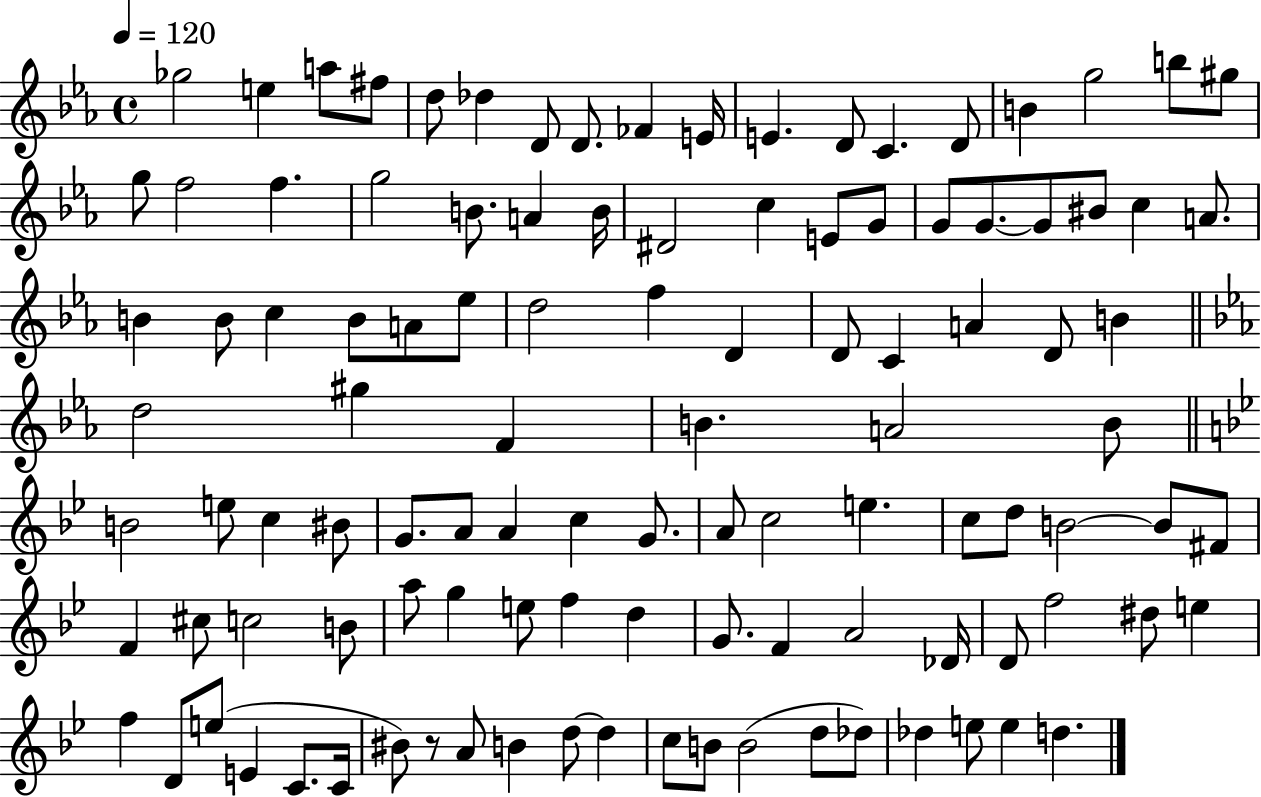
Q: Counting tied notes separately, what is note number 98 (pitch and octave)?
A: B4